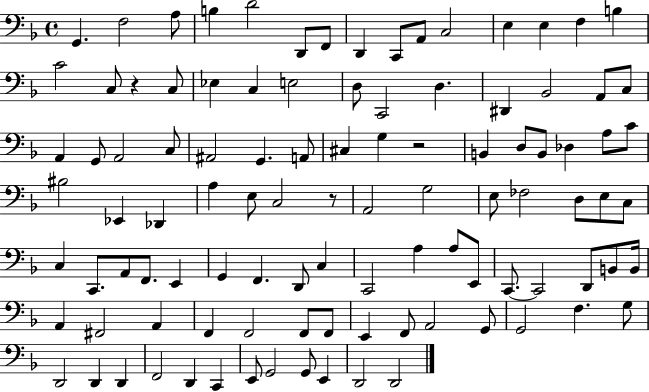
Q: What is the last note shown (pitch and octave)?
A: D2